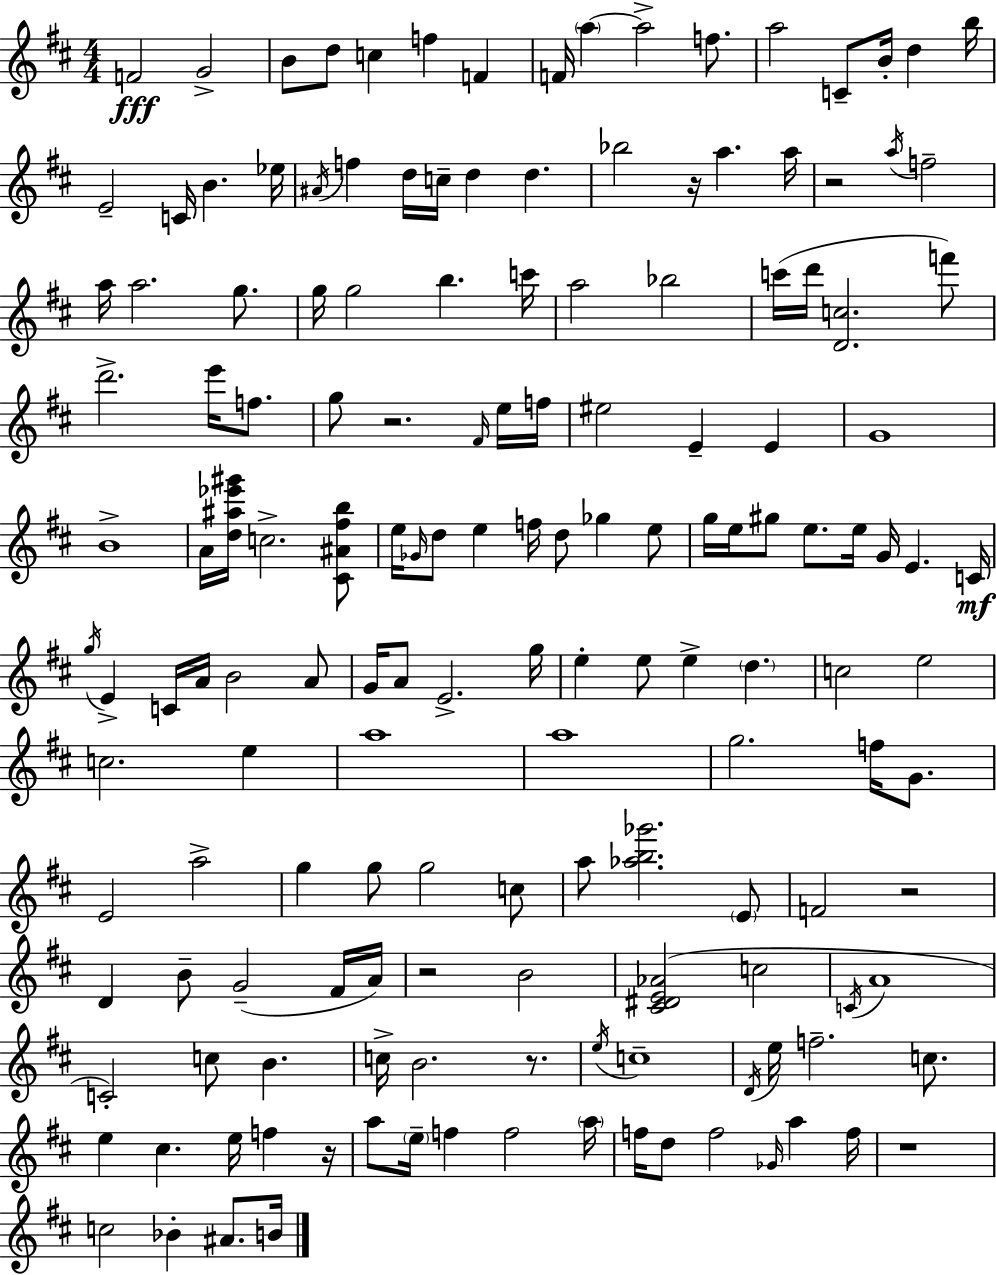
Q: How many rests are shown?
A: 8